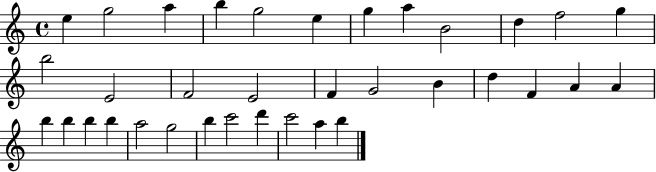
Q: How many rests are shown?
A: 0